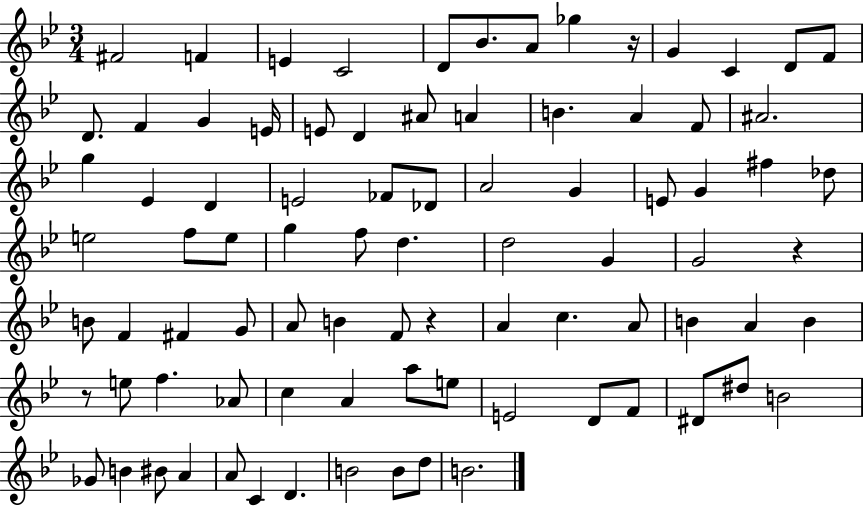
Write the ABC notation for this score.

X:1
T:
M:3/4
L:1/8
K:Bb
^F4 =F2 | =E2 C4 | D B3/2 A _g2 z/2 | G2 C2 D F |
D3/2 F2 G2 =E/2 | =E D2 ^A =A2 | =B3 A2 F | ^A6 |
g2 E2 D2 | =E4 _F _D | A4 G2 | =E G2 ^f2 _d |
=e4 f =e | g2 f d3 | d4 G2 | G4 z2 |
=B F2 ^F2 G | A =B2 F z2 | A2 c3 A | =B2 A2 =B2 |
z =e f3 _A | c2 A2 a =e | =E4 D F | ^D ^d =B4 |
_G =B2 ^B A2 | A C2 D3 | =B4 =B d | =B6 |]